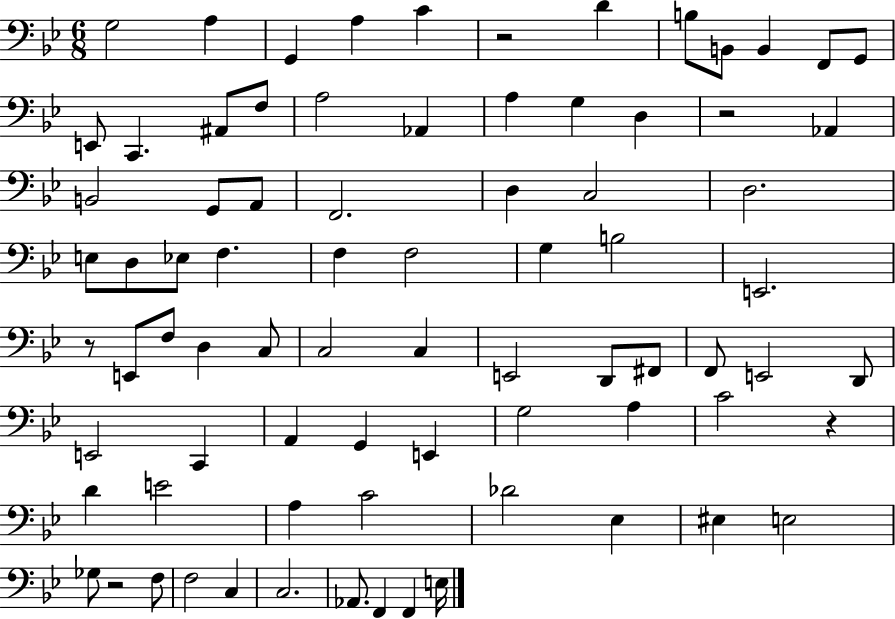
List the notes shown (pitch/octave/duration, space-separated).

G3/h A3/q G2/q A3/q C4/q R/h D4/q B3/e B2/e B2/q F2/e G2/e E2/e C2/q. A#2/e F3/e A3/h Ab2/q A3/q G3/q D3/q R/h Ab2/q B2/h G2/e A2/e F2/h. D3/q C3/h D3/h. E3/e D3/e Eb3/e F3/q. F3/q F3/h G3/q B3/h E2/h. R/e E2/e F3/e D3/q C3/e C3/h C3/q E2/h D2/e F#2/e F2/e E2/h D2/e E2/h C2/q A2/q G2/q E2/q G3/h A3/q C4/h R/q D4/q E4/h A3/q C4/h Db4/h Eb3/q E#3/q E3/h Gb3/e R/h F3/e F3/h C3/q C3/h. Ab2/e. F2/q F2/q E3/s